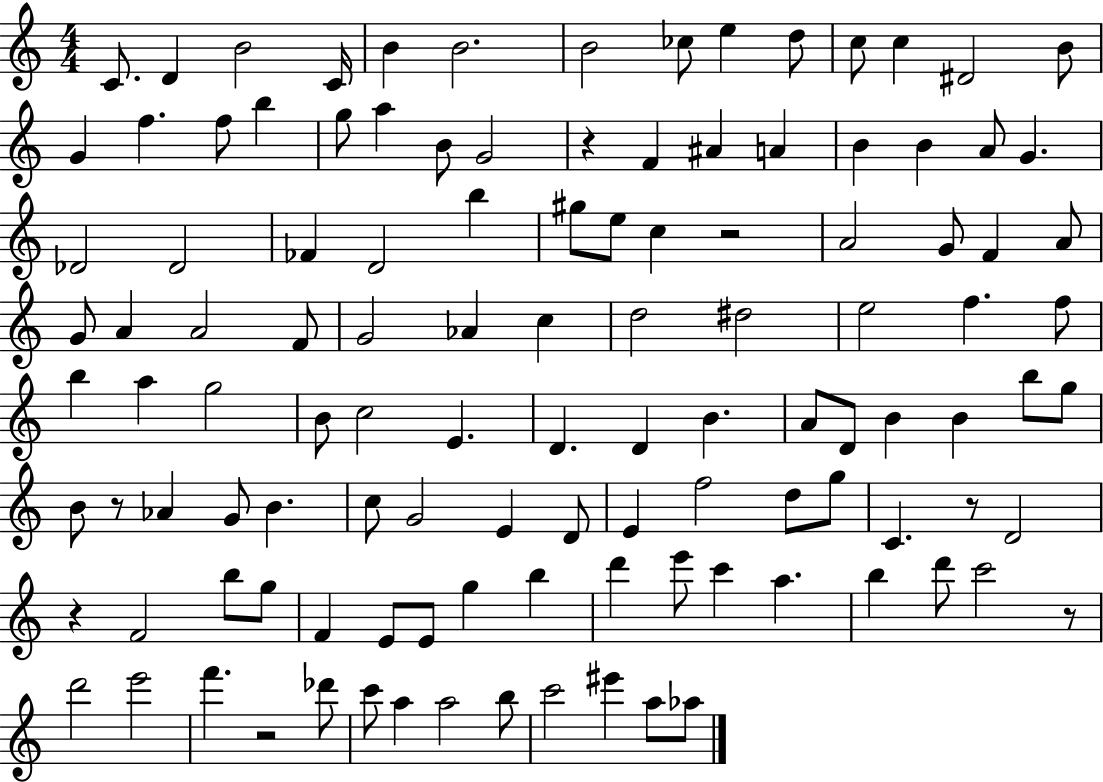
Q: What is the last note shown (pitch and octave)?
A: Ab5